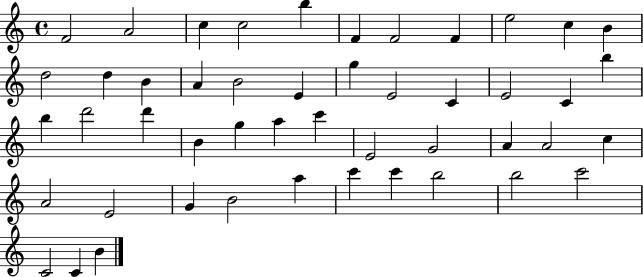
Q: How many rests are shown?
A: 0